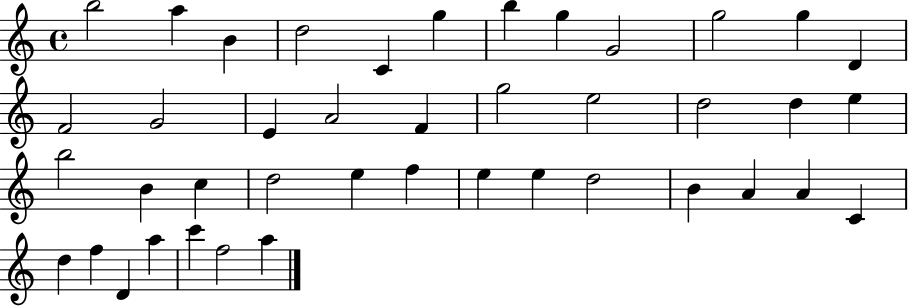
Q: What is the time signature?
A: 4/4